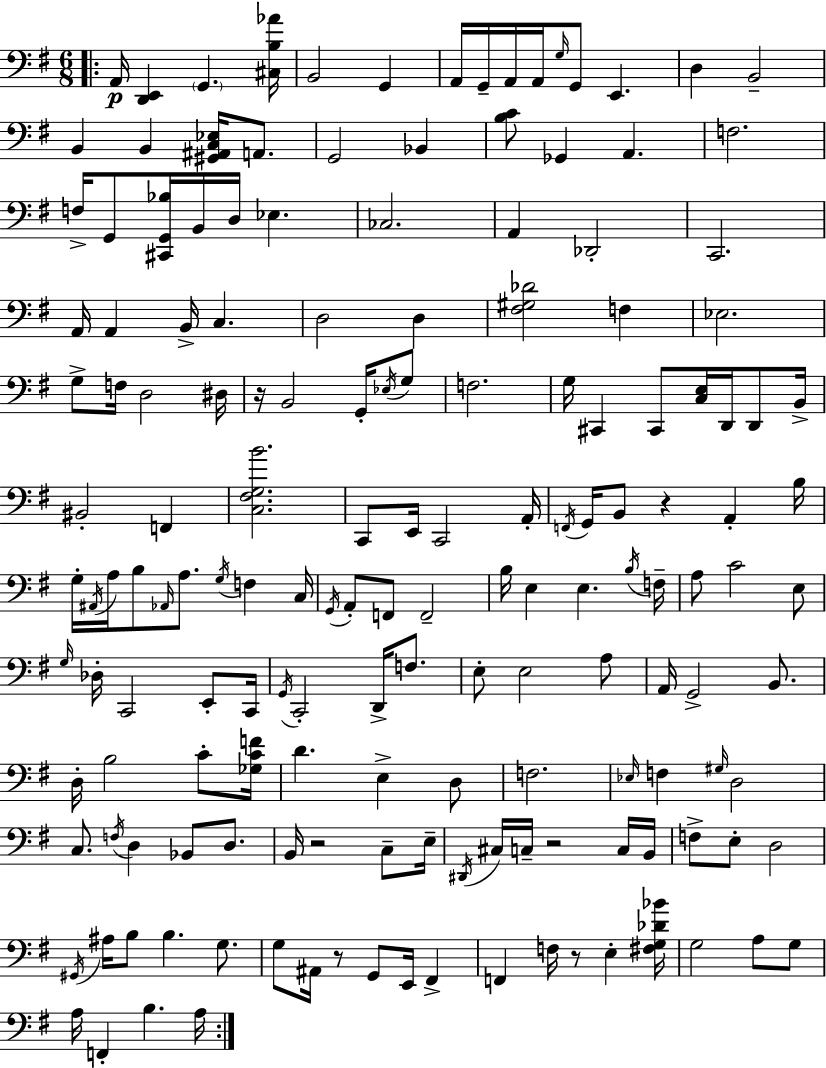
X:1
T:
M:6/8
L:1/8
K:Em clef=bass
|: !p!A,,/2 [D,,E,,]2 G,,3 [^C,B,_A]/2 | B,,4 G,,2 | A,,/2 !tenuto!G,,/2 A,,/2 A,,/2 {G,/2} G,, E,,3 | D,2 !tenuto!B,,4 |
B,,2 B,,2 [^G,,^A,,C,_E,]/2 =A,,3/2 | G,,4 _B,,2 | [B,C] _G,,2 A,,3 | =F,6 |
!accent!=F,/2 G,, [^C,,G,,_B,]/2 =B,,/2 D,/2 _E,3 | _C,6 | A,,2 ._D,,4 | C,,6 |
A,,/2 A,,2 !accent!B,,/2 C,3 | D,4 D,2 | [F,^G,_D]4 =F,2 | _E,6 |
!accent!G, =F,/2 D,4 ^D,/2 | z/2 B,,4 .G,,/2 {/_E,/2} G, | =F,6 | G,/2 ^C,,2 ^C,, [=C,E,]/2 D,,/2 D,, !accent!B,,/2 |
.^B,,4 =F,,2 | [C,F,G,B]6 | C,, E,,/2 C,,4 .A,,/2 | {/=F,,/2} G,,/2 B,, z2 .A,,2 B,/2 |
.G,/2 {/^A,,/2} =A,/2 B, {_A,,/2} =A,3/2 {/G,/2} =F,2 C,/2 | {/G,,/2} .A,, =F,, !tenuto!=F,,4 | B,/2 E,2 E,3 {/B,/2} !tenuto!=F,/2 | A, C4 E, |
{G,/2} ._D,/2 C,,4 .E,, C,,/2 | {/G,,/2} .C,,4 !accent!D,,/2 =F,3/2 | .E, E,4 A, | A,,/2 !accent!G,,4 B,,3/2 |
.D,/2 B,4 .C [_G,C=F]/2 | D3 !accent!E,2 D, | =F,6 | {_E,/2} =F,2 {^G,/2} D,4 |
C,3/2 {/=F,/2} D,2 _B,, D,3/2 | B,,/2 z4 !tenuto!C, !tenuto!E,/2 | {/^D,,/2} ^C,/2 !tenuto!=C,/2 z4 =C,/2 B,,/2 | !accent!=F, .E, D,4 |
{/^G,,/2} ^A,/2 B, B,3 =G,3/2 | G, ^A,,/2 z G,, E,,/2 !accent!F,,2 | =F,,2 =F,/2 z .E,2 [^F,G,_D_B]/2 | G,4 A, G, |
A,/2 .=F,,2 B,3 A,/2 :|